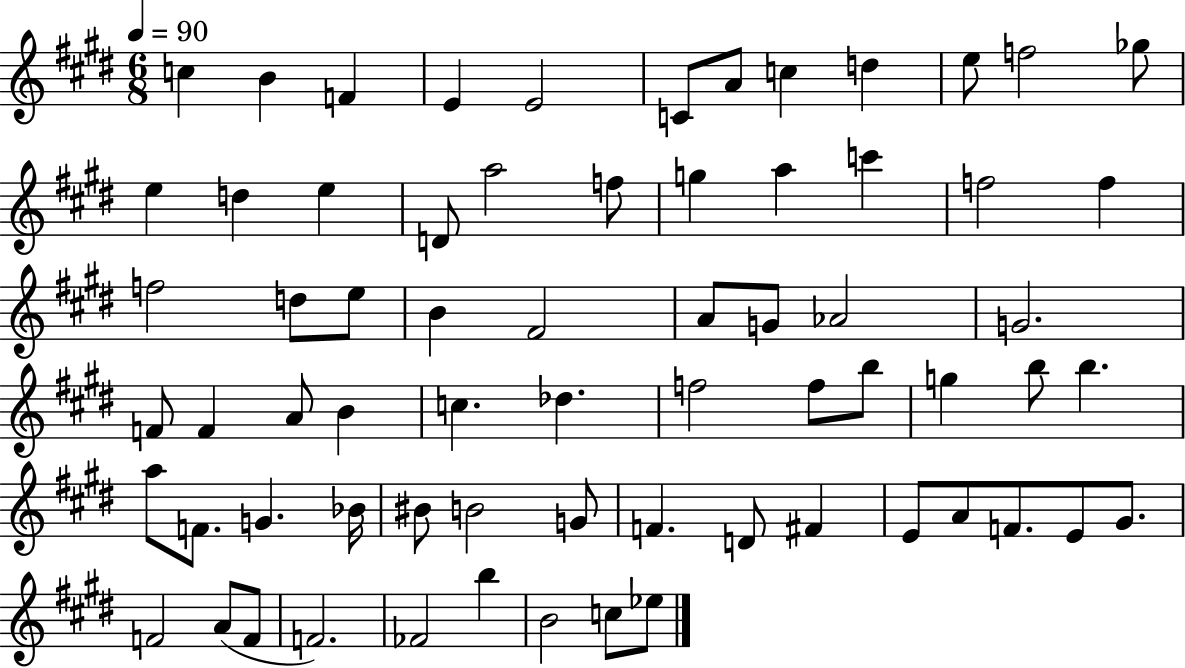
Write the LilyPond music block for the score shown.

{
  \clef treble
  \numericTimeSignature
  \time 6/8
  \key e \major
  \tempo 4 = 90
  c''4 b'4 f'4 | e'4 e'2 | c'8 a'8 c''4 d''4 | e''8 f''2 ges''8 | \break e''4 d''4 e''4 | d'8 a''2 f''8 | g''4 a''4 c'''4 | f''2 f''4 | \break f''2 d''8 e''8 | b'4 fis'2 | a'8 g'8 aes'2 | g'2. | \break f'8 f'4 a'8 b'4 | c''4. des''4. | f''2 f''8 b''8 | g''4 b''8 b''4. | \break a''8 f'8. g'4. bes'16 | bis'8 b'2 g'8 | f'4. d'8 fis'4 | e'8 a'8 f'8. e'8 gis'8. | \break f'2 a'8( f'8 | f'2.) | fes'2 b''4 | b'2 c''8 ees''8 | \break \bar "|."
}